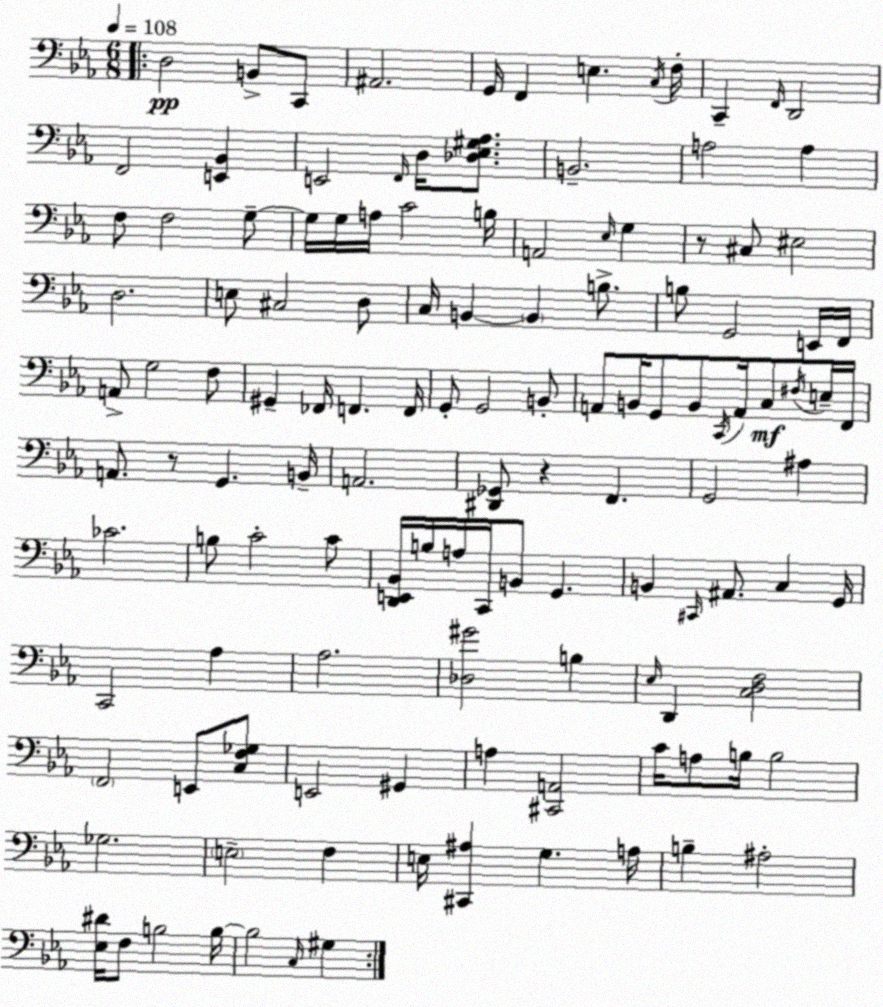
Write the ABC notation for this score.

X:1
T:
M:6/8
L:1/8
Q:1/4=108
K:Eb clef=bass
|: !pp!D,4 !accent!=B,, C,, | ^A,,6 | G,,/2 F,,2 =E,3 {/C,/2} .F,/2 | !tenuto!C,,2 {F,,/2} D,,4 |
F,,4 [=E,,B,,]2 | =E,,4 {F,,/2} D,/2 [_D,_E,^G,A,]3/2 | !tenuto!=B,,6 | =A,4 =A,2 |
F, F,4 !tenuto!G,- | G,/2 G,/2 =A,/2 C4 =B,/2 | =A,,4 {E,/2} G,2 | z ^C, ^E,4 |
D,6 | =E, ^C,4 D, | C,/2 =B,,2- =B,,2 !accent!=B,3/2 | =B, G,,4 =E,,/2 F,,/2 |
!accent!=A,, G,4 F, | !tenuto!^G,,2 _F,,/2 =F,,3 =F,,/2 | .G,, G,,4 .=B,, | =A,, =B,,/2 G,, =B,, {/C,,/2} =A,,/2 !mf!C, {/^F,/2} !tenuto!=E,/2 =F,,/2 |
=A,,3/2 z G,,3 !tenuto!=B,,/2 | =A,,6 | [^D,,_G,,] z2 F,,3 | G,,4 ^A,2 |
_C6 | =B, .C4 C | [D,,=E,,B,,]/2 =B,/2 =A,/2 C,,/2 =B,, G,,3 | =B,,2 {^C,,/2} ^A,,3/2 =C,2 G,,/2 |
C,,4 A,2 | A,6 | [_D,^G]4 =B,2 | {E,/2} D,,2 [C,D,F,]4 |
F,,4 =E,, [C,F,_G,] | =E,,4 ^G,,2 | =A,2 [^C,,=A,,]4 | C/2 =A, =B,/2 =B,4 |
_G,6 | !tenuto!=E,4 F,2 | =E,/2 [^C,,^A,]2 G,3 =A,/2 | !tenuto!=B,2 .^A,4 |
[E,^D]/2 F, =B,4 =B,/2- | =B,4 {C,/2} ^G,2 :|